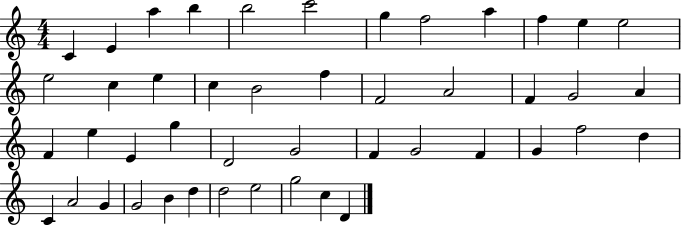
C4/q E4/q A5/q B5/q B5/h C6/h G5/q F5/h A5/q F5/q E5/q E5/h E5/h C5/q E5/q C5/q B4/h F5/q F4/h A4/h F4/q G4/h A4/q F4/q E5/q E4/q G5/q D4/h G4/h F4/q G4/h F4/q G4/q F5/h D5/q C4/q A4/h G4/q G4/h B4/q D5/q D5/h E5/h G5/h C5/q D4/q